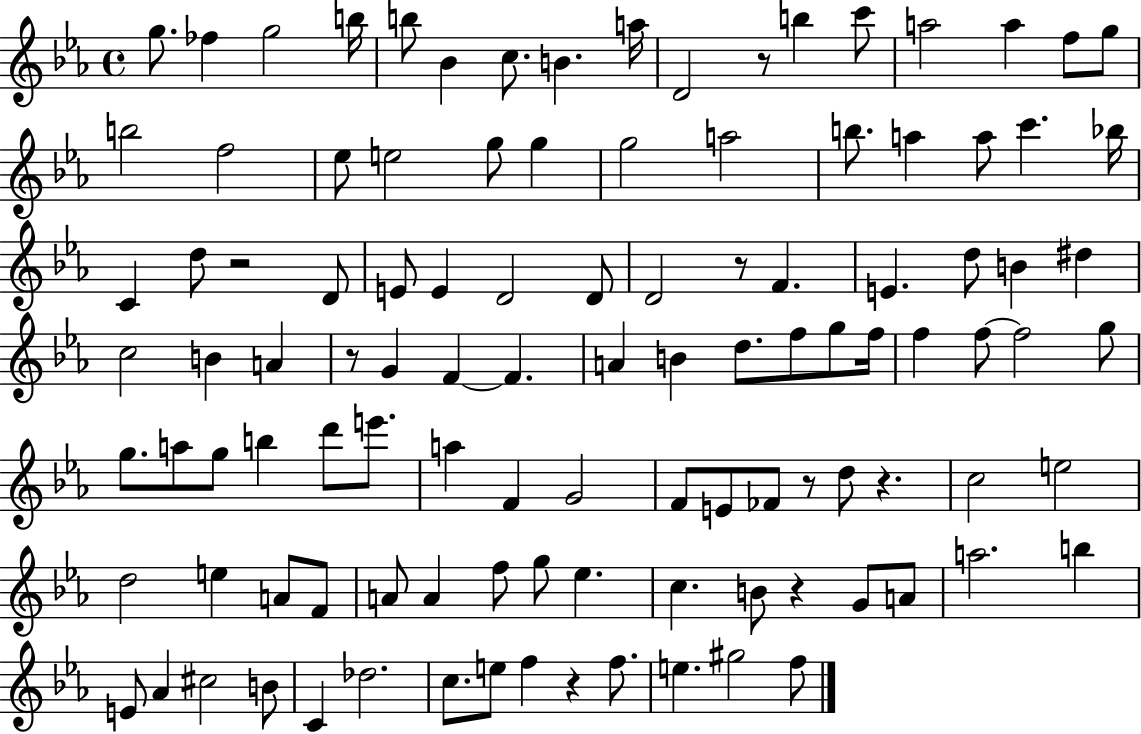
G5/e. Fb5/q G5/h B5/s B5/e Bb4/q C5/e. B4/q. A5/s D4/h R/e B5/q C6/e A5/h A5/q F5/e G5/e B5/h F5/h Eb5/e E5/h G5/e G5/q G5/h A5/h B5/e. A5/q A5/e C6/q. Bb5/s C4/q D5/e R/h D4/e E4/e E4/q D4/h D4/e D4/h R/e F4/q. E4/q. D5/e B4/q D#5/q C5/h B4/q A4/q R/e G4/q F4/q F4/q. A4/q B4/q D5/e. F5/e G5/e F5/s F5/q F5/e F5/h G5/e G5/e. A5/e G5/e B5/q D6/e E6/e. A5/q F4/q G4/h F4/e E4/e Fb4/e R/e D5/e R/q. C5/h E5/h D5/h E5/q A4/e F4/e A4/e A4/q F5/e G5/e Eb5/q. C5/q. B4/e R/q G4/e A4/e A5/h. B5/q E4/e Ab4/q C#5/h B4/e C4/q Db5/h. C5/e. E5/e F5/q R/q F5/e. E5/q. G#5/h F5/e